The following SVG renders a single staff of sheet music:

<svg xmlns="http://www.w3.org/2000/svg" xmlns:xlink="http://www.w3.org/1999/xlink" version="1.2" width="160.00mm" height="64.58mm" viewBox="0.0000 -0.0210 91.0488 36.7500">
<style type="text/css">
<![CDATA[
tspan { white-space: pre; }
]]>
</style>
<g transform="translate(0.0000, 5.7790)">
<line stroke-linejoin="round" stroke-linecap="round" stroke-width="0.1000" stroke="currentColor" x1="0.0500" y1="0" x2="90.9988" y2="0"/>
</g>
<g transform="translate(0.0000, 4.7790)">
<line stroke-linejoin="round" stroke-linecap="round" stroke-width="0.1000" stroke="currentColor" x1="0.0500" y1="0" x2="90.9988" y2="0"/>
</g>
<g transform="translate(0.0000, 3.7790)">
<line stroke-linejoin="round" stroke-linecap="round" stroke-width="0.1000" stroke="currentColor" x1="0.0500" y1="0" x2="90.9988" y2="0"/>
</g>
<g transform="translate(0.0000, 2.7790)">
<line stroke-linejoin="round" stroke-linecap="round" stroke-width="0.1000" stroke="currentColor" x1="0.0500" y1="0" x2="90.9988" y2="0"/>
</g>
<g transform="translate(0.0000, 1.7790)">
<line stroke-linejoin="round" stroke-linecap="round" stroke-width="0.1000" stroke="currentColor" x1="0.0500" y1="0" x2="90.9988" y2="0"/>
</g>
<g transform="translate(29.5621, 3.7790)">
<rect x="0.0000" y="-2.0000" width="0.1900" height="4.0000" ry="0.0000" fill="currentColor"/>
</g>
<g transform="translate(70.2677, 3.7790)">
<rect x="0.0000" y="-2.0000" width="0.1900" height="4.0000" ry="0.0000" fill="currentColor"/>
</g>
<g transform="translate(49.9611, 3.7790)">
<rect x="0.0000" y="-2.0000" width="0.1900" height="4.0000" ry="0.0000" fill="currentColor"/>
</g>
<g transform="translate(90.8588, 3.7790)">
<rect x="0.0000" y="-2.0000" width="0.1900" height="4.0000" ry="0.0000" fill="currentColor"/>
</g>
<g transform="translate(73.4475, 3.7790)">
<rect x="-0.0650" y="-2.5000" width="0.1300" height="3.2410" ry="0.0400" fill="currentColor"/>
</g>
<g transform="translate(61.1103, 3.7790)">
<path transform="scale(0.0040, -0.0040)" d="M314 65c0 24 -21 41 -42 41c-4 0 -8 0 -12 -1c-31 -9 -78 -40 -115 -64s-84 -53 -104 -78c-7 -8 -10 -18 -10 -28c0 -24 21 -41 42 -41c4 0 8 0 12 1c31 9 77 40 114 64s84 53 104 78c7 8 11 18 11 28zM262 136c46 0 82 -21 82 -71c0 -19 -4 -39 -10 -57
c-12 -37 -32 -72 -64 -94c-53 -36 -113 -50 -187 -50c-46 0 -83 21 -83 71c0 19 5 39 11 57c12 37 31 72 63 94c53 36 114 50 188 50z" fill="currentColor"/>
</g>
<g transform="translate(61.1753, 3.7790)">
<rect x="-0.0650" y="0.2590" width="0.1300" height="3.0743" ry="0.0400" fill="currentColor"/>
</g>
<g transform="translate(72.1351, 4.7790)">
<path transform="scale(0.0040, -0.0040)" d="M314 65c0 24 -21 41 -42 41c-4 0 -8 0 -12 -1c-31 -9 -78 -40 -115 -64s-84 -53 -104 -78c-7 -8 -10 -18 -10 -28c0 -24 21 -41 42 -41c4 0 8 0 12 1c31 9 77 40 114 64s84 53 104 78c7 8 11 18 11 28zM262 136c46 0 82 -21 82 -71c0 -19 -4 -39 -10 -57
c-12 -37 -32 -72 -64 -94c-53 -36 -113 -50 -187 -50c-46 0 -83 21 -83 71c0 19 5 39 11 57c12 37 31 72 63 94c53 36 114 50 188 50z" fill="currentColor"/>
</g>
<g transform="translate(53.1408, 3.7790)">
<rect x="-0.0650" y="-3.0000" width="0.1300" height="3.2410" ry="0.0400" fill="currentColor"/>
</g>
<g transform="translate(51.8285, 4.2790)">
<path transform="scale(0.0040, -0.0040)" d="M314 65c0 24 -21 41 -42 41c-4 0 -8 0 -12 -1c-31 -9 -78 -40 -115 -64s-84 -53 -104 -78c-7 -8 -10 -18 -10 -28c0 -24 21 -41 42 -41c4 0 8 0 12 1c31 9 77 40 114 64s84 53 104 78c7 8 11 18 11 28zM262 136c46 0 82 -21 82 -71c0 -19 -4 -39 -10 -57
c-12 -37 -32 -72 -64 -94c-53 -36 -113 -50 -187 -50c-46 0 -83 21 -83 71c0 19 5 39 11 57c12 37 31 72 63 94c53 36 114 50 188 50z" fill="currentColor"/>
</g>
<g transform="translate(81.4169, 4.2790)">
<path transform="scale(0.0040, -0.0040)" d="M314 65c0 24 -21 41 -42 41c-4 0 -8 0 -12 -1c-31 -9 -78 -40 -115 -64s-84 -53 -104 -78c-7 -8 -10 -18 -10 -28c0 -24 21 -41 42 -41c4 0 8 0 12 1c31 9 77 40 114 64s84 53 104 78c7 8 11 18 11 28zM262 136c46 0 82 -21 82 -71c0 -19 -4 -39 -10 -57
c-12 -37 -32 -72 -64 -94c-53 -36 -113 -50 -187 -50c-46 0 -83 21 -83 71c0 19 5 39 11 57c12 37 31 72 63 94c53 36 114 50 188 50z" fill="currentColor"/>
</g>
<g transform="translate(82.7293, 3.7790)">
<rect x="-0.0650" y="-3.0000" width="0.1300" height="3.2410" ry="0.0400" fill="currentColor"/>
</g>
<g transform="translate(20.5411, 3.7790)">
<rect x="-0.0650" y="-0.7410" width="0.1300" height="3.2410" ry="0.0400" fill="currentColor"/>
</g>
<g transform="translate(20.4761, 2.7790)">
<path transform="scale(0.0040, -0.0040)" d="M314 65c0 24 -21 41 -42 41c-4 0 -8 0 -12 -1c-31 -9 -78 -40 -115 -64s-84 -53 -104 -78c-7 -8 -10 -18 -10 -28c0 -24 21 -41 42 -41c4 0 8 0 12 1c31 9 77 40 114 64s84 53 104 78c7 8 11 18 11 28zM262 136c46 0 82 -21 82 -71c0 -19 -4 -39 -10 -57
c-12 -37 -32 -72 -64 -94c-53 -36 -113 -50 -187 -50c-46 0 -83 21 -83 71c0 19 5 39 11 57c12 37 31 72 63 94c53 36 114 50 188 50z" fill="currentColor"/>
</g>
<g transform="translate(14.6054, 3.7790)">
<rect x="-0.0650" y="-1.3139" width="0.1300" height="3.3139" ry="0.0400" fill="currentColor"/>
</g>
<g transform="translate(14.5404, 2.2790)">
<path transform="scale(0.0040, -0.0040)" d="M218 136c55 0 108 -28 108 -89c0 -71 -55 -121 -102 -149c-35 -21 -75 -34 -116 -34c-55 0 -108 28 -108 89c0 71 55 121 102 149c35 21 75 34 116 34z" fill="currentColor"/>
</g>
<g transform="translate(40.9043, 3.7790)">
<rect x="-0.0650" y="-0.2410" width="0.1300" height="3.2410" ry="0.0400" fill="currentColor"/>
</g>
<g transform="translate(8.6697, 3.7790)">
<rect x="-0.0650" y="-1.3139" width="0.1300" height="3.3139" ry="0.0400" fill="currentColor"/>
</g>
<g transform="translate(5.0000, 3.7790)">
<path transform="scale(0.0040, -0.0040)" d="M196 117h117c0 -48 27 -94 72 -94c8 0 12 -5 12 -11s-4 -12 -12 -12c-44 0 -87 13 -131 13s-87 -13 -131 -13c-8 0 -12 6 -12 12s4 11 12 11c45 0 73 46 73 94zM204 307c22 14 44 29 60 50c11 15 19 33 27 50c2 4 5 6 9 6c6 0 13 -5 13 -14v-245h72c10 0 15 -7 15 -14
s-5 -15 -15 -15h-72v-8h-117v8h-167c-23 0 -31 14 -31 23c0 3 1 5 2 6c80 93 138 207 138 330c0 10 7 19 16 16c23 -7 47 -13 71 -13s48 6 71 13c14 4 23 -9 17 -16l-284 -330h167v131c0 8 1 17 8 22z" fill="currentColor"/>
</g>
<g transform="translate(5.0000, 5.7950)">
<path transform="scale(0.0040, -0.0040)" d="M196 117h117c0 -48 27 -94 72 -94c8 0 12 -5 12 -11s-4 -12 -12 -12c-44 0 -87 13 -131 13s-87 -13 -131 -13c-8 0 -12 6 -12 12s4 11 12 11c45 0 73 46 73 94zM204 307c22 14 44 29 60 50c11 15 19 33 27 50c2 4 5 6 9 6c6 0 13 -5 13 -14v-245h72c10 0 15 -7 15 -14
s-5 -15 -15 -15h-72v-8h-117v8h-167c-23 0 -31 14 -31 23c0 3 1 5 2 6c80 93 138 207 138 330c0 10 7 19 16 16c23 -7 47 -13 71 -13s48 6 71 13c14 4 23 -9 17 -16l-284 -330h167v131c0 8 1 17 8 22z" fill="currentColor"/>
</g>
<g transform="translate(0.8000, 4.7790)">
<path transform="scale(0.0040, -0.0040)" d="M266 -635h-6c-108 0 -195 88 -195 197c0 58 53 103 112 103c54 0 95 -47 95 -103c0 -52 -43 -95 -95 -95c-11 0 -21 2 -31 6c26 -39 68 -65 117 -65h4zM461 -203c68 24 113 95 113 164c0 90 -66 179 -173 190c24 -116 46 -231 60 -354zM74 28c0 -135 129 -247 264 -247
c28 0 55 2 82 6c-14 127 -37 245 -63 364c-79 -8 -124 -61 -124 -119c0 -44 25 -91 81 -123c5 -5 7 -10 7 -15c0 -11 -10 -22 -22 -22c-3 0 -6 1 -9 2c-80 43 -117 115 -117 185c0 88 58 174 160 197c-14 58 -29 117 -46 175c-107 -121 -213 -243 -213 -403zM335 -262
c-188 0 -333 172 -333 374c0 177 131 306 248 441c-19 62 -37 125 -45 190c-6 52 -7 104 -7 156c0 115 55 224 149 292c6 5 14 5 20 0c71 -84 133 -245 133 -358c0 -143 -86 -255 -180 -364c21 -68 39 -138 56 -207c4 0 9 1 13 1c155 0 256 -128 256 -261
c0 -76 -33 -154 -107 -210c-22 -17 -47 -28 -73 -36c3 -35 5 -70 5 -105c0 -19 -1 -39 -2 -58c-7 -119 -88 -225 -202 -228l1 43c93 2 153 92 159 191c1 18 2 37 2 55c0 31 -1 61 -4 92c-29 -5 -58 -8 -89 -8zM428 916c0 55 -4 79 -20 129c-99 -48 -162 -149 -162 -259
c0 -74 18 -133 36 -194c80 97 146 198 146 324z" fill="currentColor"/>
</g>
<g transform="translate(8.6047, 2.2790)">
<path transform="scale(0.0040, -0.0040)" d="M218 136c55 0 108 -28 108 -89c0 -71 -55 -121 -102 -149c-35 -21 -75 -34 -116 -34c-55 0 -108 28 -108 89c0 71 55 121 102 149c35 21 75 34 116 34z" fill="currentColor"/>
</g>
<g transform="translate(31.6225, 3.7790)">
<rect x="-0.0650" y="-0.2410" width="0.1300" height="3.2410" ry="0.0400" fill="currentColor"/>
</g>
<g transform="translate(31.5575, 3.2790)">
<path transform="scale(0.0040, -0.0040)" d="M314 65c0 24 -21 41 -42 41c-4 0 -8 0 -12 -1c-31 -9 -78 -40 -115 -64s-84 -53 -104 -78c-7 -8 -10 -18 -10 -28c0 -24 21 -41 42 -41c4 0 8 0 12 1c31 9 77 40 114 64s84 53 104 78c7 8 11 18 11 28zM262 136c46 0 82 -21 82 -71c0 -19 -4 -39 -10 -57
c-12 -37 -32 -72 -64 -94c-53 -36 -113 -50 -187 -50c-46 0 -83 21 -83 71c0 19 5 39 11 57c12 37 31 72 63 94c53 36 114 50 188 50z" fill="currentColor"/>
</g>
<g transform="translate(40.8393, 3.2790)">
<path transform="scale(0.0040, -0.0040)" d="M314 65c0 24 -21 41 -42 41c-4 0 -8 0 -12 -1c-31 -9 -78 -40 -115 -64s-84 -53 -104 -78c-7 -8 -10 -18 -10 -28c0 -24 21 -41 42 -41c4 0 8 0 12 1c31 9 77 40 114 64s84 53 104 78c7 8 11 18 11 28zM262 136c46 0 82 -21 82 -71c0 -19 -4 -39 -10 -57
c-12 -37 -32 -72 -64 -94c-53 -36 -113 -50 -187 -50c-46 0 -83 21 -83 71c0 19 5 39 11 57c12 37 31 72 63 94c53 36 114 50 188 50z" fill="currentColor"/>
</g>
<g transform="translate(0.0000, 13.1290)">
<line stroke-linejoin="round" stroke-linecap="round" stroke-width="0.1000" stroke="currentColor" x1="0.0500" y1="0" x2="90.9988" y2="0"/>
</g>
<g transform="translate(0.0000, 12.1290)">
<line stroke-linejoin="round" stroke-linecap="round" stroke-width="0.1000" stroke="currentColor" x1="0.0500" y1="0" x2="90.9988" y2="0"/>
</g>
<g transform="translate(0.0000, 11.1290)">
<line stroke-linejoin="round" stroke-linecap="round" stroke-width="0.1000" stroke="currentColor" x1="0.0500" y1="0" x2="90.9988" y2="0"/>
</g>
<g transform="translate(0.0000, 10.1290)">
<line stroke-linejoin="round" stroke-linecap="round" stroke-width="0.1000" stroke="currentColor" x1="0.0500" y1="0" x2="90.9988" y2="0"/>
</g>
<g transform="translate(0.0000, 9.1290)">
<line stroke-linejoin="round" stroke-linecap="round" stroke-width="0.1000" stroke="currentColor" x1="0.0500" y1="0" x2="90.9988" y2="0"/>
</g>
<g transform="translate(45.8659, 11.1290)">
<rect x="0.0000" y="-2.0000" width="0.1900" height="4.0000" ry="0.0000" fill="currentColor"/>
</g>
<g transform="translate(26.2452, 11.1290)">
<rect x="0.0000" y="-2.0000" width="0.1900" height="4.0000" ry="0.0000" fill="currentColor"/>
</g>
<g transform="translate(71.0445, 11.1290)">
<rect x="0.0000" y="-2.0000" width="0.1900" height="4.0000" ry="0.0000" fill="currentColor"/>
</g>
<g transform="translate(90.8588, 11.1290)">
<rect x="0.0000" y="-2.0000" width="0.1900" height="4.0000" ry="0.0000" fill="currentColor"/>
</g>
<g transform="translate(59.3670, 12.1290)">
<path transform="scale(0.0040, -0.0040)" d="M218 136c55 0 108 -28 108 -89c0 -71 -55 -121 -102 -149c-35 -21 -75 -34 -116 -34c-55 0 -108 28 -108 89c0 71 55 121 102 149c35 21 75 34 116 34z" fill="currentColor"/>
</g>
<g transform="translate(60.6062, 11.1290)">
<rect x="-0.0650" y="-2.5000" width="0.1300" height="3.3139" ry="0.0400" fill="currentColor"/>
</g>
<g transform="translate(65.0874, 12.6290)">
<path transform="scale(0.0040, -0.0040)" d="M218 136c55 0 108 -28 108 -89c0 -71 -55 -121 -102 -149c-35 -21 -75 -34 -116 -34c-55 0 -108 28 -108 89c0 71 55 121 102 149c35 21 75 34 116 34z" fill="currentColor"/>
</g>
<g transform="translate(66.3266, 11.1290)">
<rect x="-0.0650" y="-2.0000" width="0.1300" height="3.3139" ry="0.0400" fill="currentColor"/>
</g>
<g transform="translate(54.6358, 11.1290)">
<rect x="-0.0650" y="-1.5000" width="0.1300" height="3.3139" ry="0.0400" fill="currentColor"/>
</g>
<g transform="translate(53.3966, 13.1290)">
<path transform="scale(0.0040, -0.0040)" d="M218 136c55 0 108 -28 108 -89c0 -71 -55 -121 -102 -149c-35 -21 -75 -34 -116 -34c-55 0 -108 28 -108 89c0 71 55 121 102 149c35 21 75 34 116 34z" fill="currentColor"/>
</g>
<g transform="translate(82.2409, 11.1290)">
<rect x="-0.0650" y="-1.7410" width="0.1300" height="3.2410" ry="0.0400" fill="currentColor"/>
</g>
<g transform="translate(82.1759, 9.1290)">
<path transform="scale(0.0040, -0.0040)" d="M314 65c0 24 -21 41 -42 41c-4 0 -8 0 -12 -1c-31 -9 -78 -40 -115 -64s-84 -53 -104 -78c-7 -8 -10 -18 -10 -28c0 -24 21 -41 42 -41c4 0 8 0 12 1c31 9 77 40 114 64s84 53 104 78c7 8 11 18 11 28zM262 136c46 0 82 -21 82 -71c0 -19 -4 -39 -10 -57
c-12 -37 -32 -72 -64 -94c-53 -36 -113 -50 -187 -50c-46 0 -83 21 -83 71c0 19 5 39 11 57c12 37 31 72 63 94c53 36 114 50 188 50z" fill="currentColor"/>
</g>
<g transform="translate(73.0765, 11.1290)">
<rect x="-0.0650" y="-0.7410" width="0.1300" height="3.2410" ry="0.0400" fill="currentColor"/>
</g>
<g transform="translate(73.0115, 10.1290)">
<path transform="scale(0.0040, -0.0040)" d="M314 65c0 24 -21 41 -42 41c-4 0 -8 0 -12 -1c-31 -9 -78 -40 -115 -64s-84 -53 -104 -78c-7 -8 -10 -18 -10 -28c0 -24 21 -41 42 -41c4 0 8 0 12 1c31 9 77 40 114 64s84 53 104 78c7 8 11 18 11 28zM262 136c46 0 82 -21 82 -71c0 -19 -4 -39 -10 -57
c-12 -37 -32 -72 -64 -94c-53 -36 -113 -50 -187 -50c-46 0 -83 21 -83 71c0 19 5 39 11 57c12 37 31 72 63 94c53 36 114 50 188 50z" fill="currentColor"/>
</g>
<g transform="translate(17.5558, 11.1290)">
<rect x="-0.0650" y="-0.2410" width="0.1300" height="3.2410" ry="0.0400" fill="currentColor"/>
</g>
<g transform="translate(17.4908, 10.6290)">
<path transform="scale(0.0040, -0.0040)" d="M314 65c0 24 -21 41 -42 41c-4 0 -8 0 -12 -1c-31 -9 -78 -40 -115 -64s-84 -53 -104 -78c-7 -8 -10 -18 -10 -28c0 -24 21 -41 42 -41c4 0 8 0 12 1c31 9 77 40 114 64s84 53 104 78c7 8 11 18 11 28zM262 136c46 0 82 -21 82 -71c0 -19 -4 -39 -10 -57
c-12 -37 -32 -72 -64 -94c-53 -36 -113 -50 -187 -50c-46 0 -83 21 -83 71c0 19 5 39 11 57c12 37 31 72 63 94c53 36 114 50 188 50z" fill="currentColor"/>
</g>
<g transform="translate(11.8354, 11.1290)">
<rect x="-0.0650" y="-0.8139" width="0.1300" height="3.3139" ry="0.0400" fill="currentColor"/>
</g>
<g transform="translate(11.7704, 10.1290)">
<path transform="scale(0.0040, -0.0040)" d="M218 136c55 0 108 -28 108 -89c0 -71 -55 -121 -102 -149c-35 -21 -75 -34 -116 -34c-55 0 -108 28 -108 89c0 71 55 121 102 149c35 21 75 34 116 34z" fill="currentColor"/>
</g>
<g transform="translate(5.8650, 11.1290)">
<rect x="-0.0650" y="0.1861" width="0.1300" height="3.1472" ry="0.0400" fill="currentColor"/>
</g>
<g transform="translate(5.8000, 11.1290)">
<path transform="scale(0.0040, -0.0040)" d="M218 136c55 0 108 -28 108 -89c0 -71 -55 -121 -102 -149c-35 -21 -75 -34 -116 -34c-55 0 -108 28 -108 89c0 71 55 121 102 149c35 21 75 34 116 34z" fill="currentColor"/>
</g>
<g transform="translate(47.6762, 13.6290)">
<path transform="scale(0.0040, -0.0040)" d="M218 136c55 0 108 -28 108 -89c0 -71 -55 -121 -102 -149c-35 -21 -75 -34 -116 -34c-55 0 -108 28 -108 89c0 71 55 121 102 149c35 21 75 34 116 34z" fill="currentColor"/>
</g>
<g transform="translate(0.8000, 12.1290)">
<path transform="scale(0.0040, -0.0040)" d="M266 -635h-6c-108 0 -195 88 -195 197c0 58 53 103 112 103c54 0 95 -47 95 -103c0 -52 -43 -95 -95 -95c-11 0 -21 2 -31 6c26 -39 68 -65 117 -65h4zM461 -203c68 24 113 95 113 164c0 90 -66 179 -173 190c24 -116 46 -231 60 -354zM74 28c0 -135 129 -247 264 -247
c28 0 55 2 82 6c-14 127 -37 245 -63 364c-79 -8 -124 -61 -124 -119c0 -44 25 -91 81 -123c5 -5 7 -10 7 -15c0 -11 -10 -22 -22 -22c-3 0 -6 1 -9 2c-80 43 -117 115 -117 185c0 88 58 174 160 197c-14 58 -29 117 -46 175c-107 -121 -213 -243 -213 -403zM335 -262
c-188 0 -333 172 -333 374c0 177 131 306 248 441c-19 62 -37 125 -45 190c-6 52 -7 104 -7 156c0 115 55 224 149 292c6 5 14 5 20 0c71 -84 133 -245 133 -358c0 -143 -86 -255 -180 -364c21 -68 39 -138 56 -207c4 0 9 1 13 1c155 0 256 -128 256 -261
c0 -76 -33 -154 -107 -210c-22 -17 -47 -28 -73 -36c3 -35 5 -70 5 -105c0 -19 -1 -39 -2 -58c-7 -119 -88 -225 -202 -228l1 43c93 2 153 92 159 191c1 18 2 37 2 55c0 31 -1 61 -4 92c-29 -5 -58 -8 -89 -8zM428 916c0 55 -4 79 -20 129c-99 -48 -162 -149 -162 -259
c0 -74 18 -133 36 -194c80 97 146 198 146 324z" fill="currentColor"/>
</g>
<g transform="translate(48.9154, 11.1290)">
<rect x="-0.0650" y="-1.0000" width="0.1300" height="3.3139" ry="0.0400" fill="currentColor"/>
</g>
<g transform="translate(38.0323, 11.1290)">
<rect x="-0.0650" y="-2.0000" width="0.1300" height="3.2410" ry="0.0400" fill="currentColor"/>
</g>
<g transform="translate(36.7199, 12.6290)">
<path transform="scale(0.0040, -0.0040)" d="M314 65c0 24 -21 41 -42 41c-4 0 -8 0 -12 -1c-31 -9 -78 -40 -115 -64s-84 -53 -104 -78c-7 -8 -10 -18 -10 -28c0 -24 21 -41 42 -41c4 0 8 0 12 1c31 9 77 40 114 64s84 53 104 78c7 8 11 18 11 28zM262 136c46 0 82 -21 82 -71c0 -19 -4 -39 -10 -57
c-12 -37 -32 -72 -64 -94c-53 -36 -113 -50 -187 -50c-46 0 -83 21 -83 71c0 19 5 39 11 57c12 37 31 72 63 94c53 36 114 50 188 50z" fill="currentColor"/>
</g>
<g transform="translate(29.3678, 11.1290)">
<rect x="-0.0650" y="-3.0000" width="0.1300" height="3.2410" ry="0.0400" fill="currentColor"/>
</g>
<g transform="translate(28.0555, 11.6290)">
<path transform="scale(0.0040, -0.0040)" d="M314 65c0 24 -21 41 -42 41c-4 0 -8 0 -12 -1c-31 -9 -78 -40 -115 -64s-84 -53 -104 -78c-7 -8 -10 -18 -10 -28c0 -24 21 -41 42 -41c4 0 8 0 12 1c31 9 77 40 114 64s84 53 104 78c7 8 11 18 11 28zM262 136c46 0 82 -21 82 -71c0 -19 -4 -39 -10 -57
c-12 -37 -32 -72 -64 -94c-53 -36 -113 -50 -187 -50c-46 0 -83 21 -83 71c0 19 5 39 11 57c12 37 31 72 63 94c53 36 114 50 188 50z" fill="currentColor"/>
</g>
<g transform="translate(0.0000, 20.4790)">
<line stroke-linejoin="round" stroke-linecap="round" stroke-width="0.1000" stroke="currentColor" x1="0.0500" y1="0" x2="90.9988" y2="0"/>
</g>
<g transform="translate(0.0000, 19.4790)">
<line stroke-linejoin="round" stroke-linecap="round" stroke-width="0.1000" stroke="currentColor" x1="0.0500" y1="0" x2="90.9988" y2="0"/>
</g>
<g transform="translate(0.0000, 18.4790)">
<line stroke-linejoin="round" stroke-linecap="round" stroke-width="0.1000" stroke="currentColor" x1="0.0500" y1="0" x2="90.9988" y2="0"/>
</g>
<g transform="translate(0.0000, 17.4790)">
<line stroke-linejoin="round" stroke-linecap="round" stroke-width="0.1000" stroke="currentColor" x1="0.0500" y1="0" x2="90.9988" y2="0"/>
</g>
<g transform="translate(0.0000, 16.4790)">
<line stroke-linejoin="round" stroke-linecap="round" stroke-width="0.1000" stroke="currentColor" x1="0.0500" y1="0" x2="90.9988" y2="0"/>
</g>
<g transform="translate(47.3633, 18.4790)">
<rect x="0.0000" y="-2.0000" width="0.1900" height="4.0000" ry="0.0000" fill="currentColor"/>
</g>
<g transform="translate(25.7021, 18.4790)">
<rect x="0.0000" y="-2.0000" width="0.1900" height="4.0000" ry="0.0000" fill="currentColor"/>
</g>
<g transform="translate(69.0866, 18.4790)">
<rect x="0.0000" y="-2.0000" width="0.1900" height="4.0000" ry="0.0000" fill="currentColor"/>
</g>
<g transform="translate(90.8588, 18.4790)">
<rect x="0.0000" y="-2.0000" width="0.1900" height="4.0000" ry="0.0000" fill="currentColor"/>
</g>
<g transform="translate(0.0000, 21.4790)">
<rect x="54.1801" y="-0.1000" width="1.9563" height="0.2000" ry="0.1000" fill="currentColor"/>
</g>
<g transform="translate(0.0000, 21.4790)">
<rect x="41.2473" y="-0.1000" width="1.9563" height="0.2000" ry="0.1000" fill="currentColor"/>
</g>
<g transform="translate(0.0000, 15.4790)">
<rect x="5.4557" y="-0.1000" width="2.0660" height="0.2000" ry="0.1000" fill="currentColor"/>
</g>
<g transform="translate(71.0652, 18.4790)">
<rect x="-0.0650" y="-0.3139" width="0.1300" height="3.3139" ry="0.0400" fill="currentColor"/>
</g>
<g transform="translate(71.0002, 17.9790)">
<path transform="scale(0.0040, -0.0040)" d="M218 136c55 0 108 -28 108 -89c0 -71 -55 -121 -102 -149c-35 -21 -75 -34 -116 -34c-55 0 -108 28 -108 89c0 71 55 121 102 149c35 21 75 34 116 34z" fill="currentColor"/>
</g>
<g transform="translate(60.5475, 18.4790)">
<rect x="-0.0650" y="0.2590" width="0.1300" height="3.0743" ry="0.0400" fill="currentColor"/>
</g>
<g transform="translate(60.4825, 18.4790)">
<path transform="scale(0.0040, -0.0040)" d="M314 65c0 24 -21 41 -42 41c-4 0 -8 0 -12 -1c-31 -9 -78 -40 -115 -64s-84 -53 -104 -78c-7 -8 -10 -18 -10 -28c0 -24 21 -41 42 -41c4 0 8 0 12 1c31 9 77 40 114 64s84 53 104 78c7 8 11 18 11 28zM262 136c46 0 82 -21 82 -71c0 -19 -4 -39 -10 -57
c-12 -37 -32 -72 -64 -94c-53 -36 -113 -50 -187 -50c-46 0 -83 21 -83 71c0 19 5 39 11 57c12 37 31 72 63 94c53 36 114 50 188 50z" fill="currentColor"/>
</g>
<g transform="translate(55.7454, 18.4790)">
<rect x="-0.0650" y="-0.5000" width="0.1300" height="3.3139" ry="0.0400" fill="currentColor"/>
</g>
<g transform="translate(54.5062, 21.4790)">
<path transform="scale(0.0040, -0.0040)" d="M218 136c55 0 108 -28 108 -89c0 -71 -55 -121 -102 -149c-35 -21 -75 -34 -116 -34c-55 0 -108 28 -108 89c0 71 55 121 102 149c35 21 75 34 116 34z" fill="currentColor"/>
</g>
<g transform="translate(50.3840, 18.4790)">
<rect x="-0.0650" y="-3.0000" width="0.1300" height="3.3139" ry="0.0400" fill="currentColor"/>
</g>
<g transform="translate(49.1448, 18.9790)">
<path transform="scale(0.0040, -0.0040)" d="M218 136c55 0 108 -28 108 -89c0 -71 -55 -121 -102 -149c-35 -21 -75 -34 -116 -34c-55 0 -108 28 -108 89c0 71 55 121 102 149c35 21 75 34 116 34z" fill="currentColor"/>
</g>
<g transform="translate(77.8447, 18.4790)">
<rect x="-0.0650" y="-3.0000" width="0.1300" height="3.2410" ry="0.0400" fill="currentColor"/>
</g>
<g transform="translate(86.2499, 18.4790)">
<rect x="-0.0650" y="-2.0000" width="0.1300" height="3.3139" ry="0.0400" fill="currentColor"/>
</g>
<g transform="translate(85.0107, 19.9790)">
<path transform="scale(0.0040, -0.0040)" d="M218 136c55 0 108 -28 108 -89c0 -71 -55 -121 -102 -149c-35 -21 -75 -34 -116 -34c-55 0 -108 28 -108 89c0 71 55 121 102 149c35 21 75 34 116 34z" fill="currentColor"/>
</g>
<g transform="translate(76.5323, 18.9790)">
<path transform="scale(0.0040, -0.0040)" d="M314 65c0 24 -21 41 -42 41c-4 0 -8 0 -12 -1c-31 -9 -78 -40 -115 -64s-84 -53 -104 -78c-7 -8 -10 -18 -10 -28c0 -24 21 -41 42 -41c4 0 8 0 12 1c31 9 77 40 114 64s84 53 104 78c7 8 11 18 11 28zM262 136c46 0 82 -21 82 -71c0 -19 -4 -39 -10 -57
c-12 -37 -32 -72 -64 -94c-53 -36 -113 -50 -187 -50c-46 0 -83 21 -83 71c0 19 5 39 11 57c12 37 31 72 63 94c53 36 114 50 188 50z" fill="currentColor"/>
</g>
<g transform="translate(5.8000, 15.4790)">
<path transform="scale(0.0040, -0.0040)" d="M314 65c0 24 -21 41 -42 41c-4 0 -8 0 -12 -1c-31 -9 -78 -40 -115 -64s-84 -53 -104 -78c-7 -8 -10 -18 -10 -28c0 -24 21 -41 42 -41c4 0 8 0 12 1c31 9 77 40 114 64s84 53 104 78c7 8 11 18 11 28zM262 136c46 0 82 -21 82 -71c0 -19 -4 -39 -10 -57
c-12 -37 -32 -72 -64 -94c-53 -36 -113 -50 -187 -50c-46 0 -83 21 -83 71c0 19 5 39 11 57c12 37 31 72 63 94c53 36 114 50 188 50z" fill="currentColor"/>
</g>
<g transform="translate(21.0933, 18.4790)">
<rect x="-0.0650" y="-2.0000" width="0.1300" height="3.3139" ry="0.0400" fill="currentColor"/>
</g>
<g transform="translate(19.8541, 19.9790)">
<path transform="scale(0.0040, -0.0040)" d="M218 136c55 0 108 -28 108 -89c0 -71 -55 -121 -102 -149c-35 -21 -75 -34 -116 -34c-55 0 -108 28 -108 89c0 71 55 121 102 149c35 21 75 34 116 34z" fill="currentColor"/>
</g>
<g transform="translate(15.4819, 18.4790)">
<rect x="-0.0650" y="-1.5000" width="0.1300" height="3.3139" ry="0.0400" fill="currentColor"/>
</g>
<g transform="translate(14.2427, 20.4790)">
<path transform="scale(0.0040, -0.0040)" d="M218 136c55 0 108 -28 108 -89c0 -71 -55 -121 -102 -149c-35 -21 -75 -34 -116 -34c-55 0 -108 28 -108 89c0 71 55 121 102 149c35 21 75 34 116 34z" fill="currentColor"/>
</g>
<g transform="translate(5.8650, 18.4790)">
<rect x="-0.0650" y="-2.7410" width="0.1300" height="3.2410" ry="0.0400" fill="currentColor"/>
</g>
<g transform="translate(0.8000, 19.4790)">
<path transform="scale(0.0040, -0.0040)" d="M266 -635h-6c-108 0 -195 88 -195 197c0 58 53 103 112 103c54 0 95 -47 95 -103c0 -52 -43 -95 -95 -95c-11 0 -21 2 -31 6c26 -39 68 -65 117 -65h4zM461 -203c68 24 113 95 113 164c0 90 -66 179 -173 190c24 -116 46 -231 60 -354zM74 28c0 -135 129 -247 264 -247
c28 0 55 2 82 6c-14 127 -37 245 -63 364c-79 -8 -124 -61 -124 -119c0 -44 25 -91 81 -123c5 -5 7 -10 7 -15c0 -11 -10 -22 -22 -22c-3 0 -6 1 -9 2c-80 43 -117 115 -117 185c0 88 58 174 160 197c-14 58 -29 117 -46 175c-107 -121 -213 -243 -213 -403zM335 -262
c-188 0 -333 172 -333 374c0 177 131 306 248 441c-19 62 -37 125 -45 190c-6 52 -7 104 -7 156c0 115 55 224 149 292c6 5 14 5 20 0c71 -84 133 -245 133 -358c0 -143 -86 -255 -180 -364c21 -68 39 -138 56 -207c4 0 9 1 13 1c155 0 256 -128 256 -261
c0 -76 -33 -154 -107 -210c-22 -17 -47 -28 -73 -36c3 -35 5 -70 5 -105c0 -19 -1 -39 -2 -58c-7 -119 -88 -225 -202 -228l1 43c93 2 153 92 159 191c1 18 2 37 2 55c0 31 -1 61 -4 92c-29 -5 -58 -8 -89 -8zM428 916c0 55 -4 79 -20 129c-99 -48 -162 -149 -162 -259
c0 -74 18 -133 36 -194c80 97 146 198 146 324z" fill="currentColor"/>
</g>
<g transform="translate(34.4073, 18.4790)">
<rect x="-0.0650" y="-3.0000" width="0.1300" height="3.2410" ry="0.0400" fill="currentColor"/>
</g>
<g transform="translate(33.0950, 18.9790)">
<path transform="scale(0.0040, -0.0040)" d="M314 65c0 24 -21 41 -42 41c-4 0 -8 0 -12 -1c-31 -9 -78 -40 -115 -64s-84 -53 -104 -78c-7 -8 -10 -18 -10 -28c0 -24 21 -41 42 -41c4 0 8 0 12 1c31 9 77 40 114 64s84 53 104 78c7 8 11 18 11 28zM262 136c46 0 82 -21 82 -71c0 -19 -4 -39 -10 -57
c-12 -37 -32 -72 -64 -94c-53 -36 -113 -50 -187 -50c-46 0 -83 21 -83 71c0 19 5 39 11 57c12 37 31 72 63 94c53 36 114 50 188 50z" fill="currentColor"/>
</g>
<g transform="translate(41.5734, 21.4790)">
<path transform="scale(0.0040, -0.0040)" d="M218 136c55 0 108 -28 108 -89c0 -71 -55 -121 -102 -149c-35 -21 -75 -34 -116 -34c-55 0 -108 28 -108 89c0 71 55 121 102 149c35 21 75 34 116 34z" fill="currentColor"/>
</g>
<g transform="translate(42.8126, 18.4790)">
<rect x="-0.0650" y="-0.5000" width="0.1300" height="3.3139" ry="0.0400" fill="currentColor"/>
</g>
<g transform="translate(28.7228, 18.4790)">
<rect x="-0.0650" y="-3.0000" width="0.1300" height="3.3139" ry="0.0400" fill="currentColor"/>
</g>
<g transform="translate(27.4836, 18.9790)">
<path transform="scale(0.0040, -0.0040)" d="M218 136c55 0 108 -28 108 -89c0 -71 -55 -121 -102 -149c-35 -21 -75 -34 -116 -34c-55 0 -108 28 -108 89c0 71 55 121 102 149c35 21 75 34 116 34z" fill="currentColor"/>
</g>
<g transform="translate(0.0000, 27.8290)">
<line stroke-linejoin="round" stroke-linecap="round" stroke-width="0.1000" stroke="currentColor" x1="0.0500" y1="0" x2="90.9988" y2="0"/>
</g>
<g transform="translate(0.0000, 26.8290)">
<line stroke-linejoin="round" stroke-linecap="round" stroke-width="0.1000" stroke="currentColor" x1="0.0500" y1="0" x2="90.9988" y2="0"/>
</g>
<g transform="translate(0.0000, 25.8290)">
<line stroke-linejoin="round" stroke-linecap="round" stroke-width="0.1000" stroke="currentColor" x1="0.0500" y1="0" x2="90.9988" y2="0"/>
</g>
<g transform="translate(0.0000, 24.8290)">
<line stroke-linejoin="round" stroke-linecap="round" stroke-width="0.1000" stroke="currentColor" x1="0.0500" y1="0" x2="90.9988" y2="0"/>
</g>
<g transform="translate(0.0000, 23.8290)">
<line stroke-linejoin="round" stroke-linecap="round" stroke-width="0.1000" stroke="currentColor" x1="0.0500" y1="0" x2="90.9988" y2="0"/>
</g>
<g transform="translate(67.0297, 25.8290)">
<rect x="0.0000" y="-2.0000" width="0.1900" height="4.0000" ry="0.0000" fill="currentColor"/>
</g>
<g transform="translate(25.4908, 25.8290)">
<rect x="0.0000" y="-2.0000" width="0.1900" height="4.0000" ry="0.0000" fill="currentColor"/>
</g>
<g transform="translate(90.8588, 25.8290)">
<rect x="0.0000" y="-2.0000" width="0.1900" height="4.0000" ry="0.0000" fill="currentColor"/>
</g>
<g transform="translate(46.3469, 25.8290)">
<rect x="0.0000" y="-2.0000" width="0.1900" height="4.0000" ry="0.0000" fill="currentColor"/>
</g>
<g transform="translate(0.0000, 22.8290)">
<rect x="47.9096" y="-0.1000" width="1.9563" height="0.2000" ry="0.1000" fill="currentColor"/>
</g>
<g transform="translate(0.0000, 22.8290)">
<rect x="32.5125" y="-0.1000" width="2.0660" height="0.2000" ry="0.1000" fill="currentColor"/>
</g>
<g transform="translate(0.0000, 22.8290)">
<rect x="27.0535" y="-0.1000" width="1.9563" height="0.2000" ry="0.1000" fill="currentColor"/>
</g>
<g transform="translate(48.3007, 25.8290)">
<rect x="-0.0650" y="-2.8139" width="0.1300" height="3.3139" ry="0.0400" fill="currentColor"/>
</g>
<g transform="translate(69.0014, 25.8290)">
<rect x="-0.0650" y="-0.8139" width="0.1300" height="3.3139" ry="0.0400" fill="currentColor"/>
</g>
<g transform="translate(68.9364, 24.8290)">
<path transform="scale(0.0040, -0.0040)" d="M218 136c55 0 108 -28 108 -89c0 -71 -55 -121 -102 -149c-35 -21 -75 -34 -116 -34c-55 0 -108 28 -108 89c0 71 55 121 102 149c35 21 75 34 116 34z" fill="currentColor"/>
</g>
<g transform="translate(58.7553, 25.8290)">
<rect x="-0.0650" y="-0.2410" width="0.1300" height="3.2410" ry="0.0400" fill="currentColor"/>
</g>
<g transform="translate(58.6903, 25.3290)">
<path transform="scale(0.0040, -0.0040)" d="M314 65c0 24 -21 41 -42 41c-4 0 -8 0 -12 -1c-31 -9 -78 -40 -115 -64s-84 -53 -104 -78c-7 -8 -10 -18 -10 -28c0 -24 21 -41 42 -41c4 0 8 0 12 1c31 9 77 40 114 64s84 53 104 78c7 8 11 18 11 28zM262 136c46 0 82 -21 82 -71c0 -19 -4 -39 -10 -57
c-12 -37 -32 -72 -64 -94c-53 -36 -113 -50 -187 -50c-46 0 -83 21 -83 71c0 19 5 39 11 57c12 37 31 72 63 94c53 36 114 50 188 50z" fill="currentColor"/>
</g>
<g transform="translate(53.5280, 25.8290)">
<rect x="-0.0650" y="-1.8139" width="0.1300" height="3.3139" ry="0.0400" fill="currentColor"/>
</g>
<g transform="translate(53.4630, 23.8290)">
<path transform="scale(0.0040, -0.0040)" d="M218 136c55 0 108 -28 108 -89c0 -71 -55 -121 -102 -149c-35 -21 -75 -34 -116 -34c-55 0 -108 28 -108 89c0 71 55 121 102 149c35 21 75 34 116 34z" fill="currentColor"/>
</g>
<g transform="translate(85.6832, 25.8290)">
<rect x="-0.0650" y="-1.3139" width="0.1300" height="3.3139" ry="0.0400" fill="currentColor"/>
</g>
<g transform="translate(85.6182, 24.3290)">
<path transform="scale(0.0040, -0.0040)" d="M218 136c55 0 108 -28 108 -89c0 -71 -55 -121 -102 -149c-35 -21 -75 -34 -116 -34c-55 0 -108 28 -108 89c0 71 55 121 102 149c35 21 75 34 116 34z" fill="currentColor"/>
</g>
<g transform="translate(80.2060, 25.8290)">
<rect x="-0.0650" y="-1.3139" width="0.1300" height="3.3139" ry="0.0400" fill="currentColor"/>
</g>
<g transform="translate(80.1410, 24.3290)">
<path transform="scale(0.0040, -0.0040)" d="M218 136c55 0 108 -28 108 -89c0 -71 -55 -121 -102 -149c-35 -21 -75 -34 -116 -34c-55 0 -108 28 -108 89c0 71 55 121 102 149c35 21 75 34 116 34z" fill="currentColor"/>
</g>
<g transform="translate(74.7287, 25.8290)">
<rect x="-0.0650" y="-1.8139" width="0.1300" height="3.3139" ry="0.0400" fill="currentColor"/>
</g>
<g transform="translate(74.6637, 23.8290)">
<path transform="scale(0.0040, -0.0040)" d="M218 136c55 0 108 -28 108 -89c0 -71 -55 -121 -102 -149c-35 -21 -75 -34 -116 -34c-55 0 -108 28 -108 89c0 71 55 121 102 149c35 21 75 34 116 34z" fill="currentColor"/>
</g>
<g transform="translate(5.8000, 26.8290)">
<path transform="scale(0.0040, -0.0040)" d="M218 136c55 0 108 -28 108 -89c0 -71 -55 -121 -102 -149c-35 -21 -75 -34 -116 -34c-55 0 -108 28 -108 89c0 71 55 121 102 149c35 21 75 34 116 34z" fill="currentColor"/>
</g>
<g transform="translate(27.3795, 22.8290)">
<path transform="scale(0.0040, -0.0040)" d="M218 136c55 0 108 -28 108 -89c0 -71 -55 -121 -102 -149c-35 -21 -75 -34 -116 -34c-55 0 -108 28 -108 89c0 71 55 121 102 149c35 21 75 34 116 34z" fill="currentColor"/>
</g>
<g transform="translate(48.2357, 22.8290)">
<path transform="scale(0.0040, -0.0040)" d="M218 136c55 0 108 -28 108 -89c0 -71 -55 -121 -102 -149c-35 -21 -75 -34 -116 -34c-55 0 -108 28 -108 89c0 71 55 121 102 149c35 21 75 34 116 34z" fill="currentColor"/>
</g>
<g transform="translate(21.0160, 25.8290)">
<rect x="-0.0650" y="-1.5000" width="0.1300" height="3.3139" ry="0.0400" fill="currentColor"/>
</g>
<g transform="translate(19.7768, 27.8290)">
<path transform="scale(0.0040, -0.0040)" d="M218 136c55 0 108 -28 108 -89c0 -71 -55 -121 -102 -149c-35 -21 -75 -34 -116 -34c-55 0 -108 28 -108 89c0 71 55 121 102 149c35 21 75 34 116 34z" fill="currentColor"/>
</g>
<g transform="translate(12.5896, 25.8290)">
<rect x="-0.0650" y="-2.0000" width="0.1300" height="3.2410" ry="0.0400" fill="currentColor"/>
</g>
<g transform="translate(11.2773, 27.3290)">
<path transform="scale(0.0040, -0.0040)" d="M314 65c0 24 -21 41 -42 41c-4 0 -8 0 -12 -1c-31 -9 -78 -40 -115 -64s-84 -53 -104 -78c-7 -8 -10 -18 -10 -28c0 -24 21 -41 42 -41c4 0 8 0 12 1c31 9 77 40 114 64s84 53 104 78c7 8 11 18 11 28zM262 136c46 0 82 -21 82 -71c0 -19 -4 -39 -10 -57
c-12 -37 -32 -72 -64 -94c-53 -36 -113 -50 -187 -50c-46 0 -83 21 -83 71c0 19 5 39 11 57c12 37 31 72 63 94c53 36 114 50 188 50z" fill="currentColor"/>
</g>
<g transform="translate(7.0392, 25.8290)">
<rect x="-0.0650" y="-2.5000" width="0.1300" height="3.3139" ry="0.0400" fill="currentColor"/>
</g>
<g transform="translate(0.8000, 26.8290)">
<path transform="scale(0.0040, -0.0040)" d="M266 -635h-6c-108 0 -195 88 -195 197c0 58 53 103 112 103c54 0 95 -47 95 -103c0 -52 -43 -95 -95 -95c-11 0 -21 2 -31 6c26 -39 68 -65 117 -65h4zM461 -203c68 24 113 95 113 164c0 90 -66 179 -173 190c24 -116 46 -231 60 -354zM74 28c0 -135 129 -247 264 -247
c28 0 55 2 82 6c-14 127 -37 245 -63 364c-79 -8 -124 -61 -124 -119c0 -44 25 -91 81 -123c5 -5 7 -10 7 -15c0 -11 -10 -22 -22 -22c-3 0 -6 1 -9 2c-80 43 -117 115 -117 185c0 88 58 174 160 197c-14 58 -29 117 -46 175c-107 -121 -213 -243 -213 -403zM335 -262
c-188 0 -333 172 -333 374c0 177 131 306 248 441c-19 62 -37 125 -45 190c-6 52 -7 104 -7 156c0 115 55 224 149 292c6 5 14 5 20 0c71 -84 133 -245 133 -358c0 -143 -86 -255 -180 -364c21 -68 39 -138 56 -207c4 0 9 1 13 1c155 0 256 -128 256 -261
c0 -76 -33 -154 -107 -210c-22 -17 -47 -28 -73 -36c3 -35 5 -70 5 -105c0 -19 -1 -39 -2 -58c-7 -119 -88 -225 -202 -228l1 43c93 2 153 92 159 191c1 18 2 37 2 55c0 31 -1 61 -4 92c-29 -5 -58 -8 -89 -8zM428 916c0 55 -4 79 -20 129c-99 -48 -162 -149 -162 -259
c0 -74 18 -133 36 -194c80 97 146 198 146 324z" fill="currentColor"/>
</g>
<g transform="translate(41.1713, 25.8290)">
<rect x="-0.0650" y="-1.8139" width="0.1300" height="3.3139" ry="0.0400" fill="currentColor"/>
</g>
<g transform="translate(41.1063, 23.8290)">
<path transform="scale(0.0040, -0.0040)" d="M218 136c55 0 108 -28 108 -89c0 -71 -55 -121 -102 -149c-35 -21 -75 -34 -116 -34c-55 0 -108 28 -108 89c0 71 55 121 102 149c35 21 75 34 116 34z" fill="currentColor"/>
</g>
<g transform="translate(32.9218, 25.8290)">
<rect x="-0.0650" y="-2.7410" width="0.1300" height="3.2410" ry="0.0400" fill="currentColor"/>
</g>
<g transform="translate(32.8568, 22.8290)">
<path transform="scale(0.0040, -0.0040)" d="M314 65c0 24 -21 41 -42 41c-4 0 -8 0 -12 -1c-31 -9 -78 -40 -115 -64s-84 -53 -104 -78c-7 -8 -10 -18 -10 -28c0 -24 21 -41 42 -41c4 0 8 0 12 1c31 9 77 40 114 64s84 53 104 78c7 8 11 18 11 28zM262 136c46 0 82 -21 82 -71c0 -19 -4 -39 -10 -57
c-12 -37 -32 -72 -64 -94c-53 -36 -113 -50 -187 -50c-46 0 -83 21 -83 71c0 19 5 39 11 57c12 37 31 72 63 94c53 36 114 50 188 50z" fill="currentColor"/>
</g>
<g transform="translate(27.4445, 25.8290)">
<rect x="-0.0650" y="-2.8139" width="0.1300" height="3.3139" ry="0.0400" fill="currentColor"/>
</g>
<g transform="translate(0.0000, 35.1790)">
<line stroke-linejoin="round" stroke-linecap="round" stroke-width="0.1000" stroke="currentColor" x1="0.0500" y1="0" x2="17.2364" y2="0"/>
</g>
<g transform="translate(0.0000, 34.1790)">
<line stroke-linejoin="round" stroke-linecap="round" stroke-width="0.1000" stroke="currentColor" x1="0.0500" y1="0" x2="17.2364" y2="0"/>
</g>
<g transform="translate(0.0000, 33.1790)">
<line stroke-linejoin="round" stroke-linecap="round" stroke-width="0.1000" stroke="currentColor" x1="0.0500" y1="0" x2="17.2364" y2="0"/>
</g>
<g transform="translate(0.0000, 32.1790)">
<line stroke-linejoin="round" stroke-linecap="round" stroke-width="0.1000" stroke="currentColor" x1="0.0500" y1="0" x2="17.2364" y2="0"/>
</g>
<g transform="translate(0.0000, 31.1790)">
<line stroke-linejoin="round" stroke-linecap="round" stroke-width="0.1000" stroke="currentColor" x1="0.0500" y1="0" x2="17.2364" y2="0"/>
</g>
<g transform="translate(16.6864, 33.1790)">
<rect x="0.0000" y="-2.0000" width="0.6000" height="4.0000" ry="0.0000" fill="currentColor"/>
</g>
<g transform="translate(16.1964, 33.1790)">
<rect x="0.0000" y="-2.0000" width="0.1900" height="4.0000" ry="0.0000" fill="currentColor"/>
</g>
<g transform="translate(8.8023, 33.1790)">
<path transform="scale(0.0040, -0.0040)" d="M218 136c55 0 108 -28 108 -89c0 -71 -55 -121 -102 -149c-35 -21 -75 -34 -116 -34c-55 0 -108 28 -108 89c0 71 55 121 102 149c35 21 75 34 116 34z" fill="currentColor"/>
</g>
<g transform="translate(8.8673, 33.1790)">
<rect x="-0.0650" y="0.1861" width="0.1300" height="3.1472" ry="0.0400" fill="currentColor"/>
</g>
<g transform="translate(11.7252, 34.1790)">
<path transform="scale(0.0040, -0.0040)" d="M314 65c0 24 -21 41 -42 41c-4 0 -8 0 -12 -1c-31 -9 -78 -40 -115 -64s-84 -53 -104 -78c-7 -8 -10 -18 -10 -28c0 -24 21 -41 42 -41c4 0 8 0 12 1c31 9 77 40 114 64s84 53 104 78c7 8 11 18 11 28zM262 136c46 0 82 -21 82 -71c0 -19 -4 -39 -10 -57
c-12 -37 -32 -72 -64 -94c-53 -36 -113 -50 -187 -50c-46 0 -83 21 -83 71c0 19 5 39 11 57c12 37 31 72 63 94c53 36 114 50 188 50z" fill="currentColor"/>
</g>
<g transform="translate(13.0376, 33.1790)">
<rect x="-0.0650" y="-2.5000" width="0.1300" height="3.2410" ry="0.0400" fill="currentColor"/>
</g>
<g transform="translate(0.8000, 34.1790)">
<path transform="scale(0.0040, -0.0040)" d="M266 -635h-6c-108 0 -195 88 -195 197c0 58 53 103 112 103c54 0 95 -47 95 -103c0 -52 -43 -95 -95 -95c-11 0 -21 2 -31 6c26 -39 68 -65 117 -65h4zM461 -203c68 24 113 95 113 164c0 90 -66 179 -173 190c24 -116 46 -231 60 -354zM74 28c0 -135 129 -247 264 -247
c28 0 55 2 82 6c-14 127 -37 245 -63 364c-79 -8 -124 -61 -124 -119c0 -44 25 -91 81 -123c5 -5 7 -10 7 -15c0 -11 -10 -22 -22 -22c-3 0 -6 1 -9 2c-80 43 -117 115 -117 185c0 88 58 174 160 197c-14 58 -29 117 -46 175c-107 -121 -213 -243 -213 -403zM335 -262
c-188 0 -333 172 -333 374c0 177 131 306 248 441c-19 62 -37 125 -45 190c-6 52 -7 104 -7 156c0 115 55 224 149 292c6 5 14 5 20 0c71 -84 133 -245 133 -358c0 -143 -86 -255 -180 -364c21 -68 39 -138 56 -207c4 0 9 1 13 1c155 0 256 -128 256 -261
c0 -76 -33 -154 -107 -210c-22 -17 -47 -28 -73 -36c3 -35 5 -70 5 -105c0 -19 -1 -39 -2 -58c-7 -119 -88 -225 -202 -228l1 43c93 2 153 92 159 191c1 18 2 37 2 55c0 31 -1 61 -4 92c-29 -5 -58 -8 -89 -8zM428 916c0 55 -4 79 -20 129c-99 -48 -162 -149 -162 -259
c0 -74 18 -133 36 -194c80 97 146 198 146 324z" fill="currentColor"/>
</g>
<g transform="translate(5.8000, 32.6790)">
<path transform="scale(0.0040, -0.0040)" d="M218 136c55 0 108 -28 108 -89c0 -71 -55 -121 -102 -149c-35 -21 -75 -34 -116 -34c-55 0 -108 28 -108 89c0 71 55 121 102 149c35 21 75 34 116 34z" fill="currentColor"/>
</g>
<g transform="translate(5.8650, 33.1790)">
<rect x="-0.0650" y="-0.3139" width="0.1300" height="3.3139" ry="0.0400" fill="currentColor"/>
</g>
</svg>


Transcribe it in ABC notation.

X:1
T:
M:4/4
L:1/8
K:C
e2 e2 d4 | c4 c4 | A4 B4 | G4 A4 |
B2 d2 c4 | A4 F4 | D2 E2 G2 F2 | d4 f4 |
a4 E2 F2 | A2 A4 C2 | A2 C2 B4 | c2 A4 F2 |
G2 F4 E2 | a2 a4 f2 | a2 f2 c4 | d2 f2 e2 e2 |
c2 B2 G4 |]